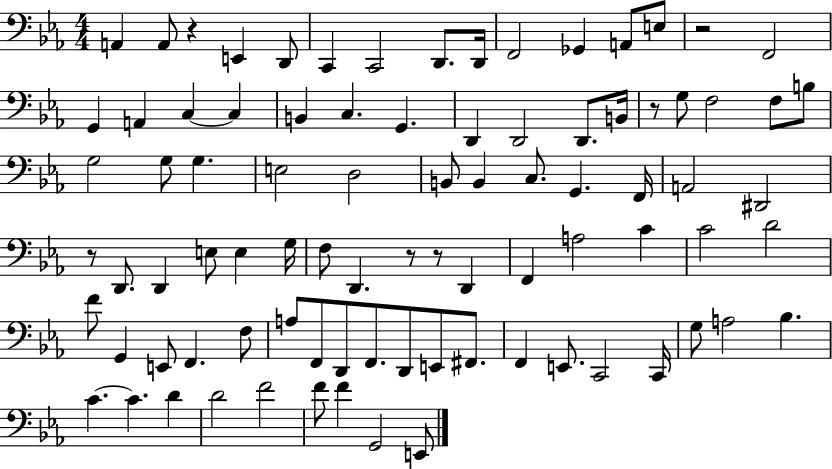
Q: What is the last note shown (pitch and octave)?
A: E2